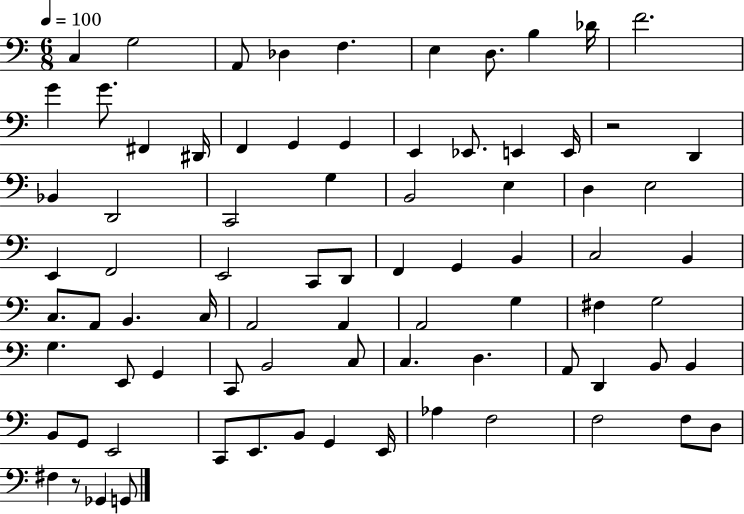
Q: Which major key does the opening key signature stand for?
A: C major